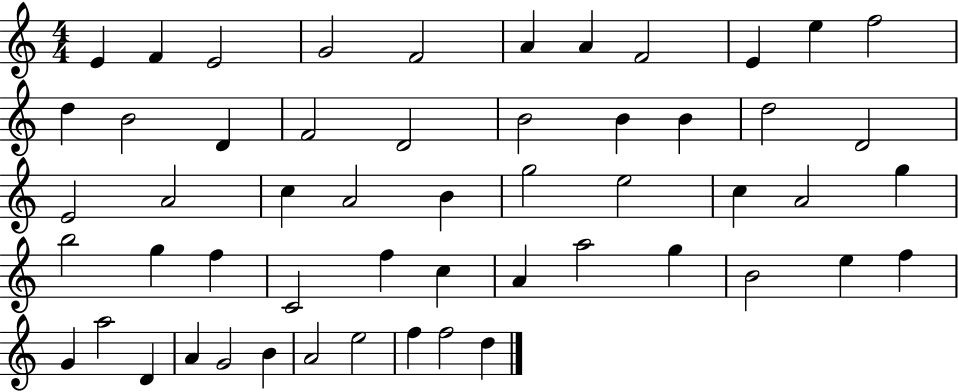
E4/q F4/q E4/h G4/h F4/h A4/q A4/q F4/h E4/q E5/q F5/h D5/q B4/h D4/q F4/h D4/h B4/h B4/q B4/q D5/h D4/h E4/h A4/h C5/q A4/h B4/q G5/h E5/h C5/q A4/h G5/q B5/h G5/q F5/q C4/h F5/q C5/q A4/q A5/h G5/q B4/h E5/q F5/q G4/q A5/h D4/q A4/q G4/h B4/q A4/h E5/h F5/q F5/h D5/q